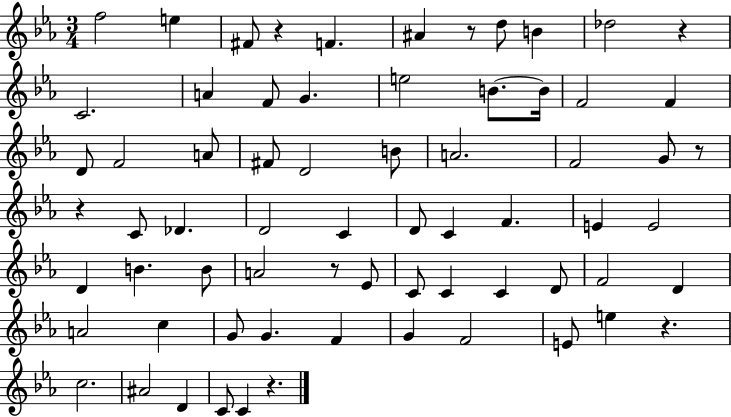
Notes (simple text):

F5/h E5/q F#4/e R/q F4/q. A#4/q R/e D5/e B4/q Db5/h R/q C4/h. A4/q F4/e G4/q. E5/h B4/e. B4/s F4/h F4/q D4/e F4/h A4/e F#4/e D4/h B4/e A4/h. F4/h G4/e R/e R/q C4/e Db4/q. D4/h C4/q D4/e C4/q F4/q. E4/q E4/h D4/q B4/q. B4/e A4/h R/e Eb4/e C4/e C4/q C4/q D4/e F4/h D4/q A4/h C5/q G4/e G4/q. F4/q G4/q F4/h E4/e E5/q R/q. C5/h. A#4/h D4/q C4/e C4/q R/q.